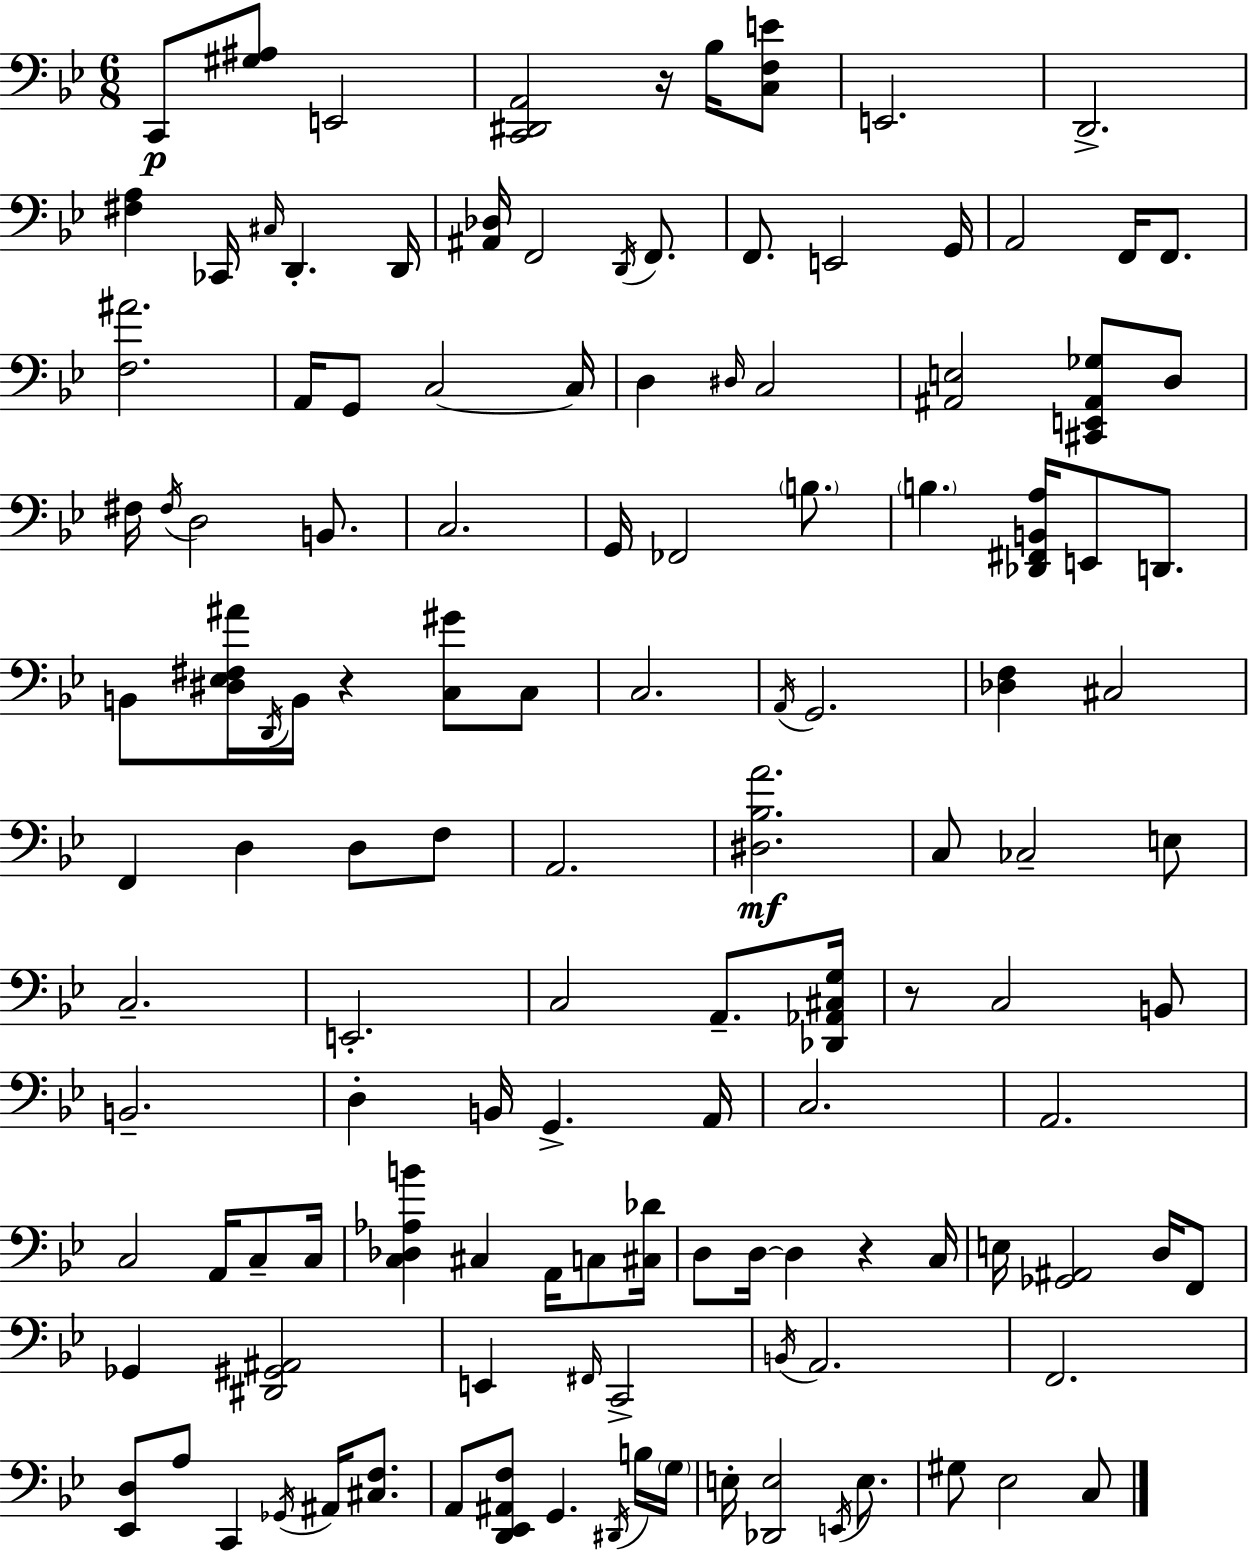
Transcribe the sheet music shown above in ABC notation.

X:1
T:
M:6/8
L:1/8
K:Bb clef=bass
!p!C,, [^G,^A,] =E,,4 | [C,,^D,,A,,]4 z/2 B,/2 [C,F,=E] | =E,,6 | !accent!D,,6 |
[^F,A,]2 _C,,/2 {^C,/2} .D,,3 D,,/2 | [^A,,_D,]/2 F,,4 {/=D,,/2} F,,3/2 | F,,3/2 =E,,4 G,,/2 | A,,4 F,,/2 F,,3/2 |
[F,^A]6 | A,,/2 G,, C,4- C,/2 | D,2 {^D,/2} C,4 | [^A,,=E,]4 [^C,,=E,,^A,,_G,] D, |
^F,/2 {/^F,/2} D,4 =B,,3/2 | C,6 | G,,/2 _F,,4 =B,3/2 | =B,3 [_D,,^F,,=B,,A,]/2 =E,, =D,,3/2 |
=B,, [^D,E,^F,^A]/2 {/=D,,/2} =B,,/2 z2 [C,^G] C, | C,6 | {/A,,/2} G,,6 | [_D,F,]2 ^C,4 |
F,,2 D,2 D, F, | A,,6 | !mf![^D,B,A]6 | C, !tenuto!_C,4 =E, |
!tenuto!C,6 | .=E,,6 | C,4 !tenuto!A,,3/2 [_D,,_A,,^C,G,]/2 | z C,4 =B,, |
!tenuto!=B,,6 | .D,2 =B,,/2 !accent!G,,3 A,,/2 | C,6 | A,,6 |
C,4 A,,/2 !tenuto!C, C,/2 | [C,_D,_A,=B]2 ^C,2 =A,,/2 =C, [^C,_D]/2 | D, D,/2- D,2 z2 C,/2 | =E,/2 [_G,,^A,,]4 D,/2 F,, |
_G,,2 [^D,,^G,,^A,,]4 | =E,,2 {^F,,/2} !accent!C,,4 | {/=B,,/2} A,,6 | F,,6 |
[E,,D,] A, C,,2 {/_G,,/2} ^A,,/2 [^C,F,]3/2 | A,, [D,,E,,^A,,F,] G,,3 {/^D,,/2} =B,/2 G,/2 | .=E,/2 [_D,,=E,]4 {/=E,,/2} =E,3/2 | ^G, E,4 C, |]